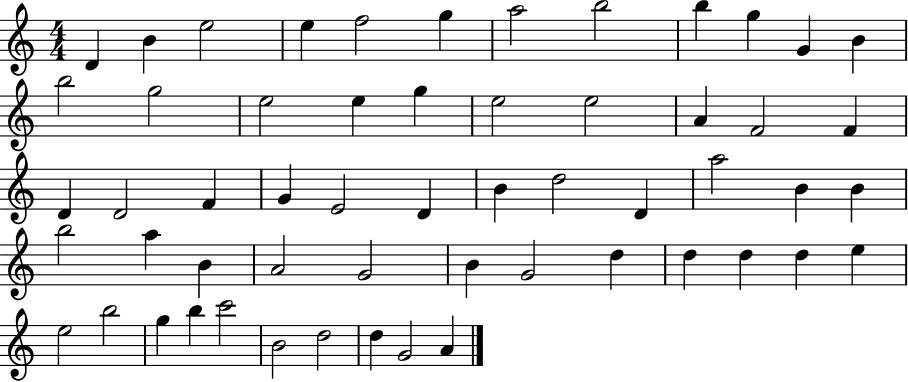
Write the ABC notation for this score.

X:1
T:
M:4/4
L:1/8
K:C
D2 B2 e4 | e2 f4 g2 | a4 b4 | b2 g2 G2 B2 |
b4 g4 | e4 e2 g2 | e4 e4 | A2 F4 F2 |
D2 D4 F2 | G2 E4 D2 | B2 d4 D2 | a4 B2 B2 |
b4 a2 B2 | A4 G4 | B2 G4 d2 | d2 d2 d2 e2 |
e4 b4 | g2 b2 c'4 | B4 d4 | d2 G4 A2 |]